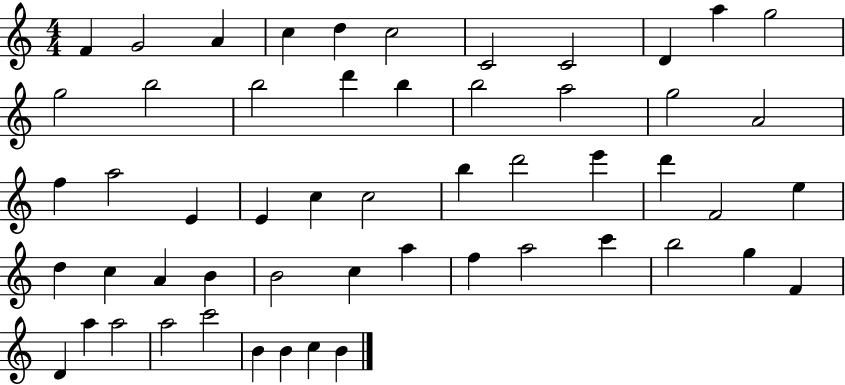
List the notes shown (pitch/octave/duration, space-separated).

F4/q G4/h A4/q C5/q D5/q C5/h C4/h C4/h D4/q A5/q G5/h G5/h B5/h B5/h D6/q B5/q B5/h A5/h G5/h A4/h F5/q A5/h E4/q E4/q C5/q C5/h B5/q D6/h E6/q D6/q F4/h E5/q D5/q C5/q A4/q B4/q B4/h C5/q A5/q F5/q A5/h C6/q B5/h G5/q F4/q D4/q A5/q A5/h A5/h C6/h B4/q B4/q C5/q B4/q